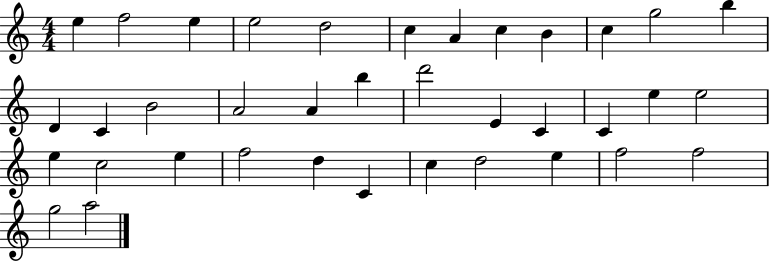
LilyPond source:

{
  \clef treble
  \numericTimeSignature
  \time 4/4
  \key c \major
  e''4 f''2 e''4 | e''2 d''2 | c''4 a'4 c''4 b'4 | c''4 g''2 b''4 | \break d'4 c'4 b'2 | a'2 a'4 b''4 | d'''2 e'4 c'4 | c'4 e''4 e''2 | \break e''4 c''2 e''4 | f''2 d''4 c'4 | c''4 d''2 e''4 | f''2 f''2 | \break g''2 a''2 | \bar "|."
}